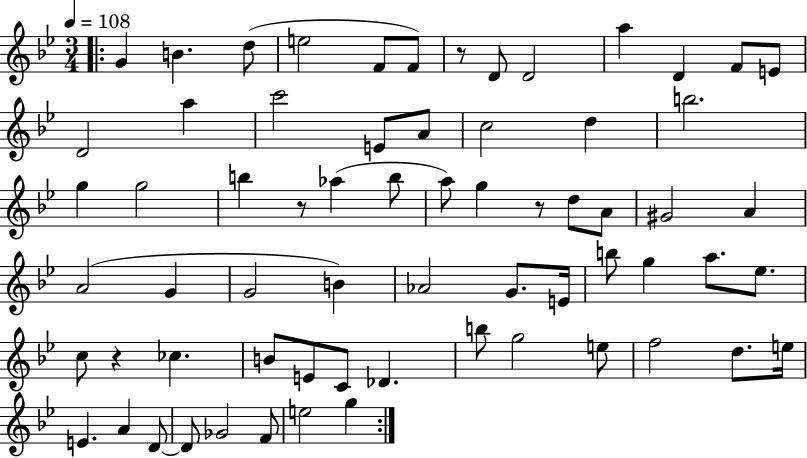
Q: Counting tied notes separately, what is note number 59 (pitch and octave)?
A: Gb4